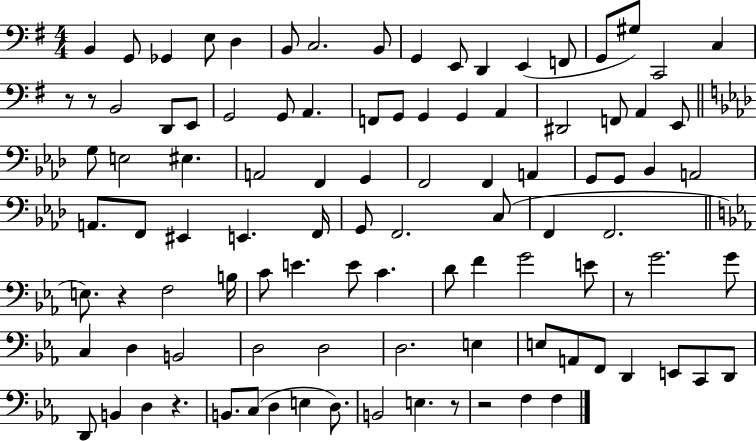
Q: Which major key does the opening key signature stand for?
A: G major